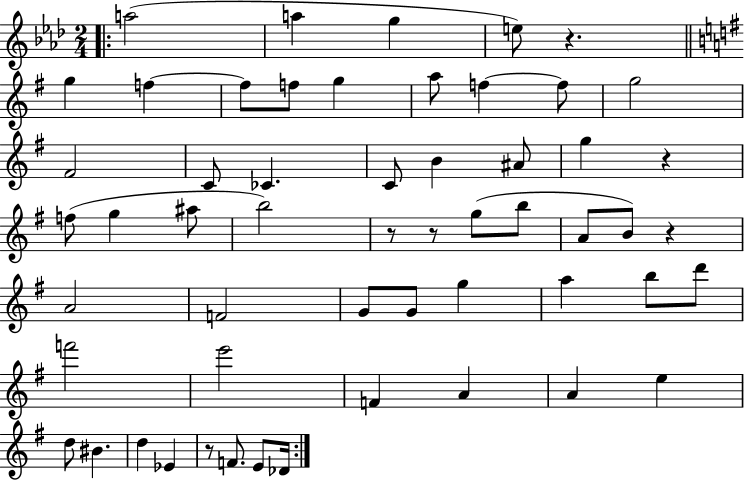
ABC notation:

X:1
T:
M:2/4
L:1/8
K:Ab
|: (=a4 | =a2 g2 | =e) z3 ||
K:G
g2 =f2- | =f =f g2 | a =f2- =f | g4 |
F4 | C _C3 | C B2 ^A | g2 z2 |
(=f g2 ^a | b4) | z z (g b | A B) z2 |
A4 | =F4 | G G g2 | a2 b d' |
=f'4 | e'4 | =F2 A2 | A2 e2 |
d ^B3 | d2 _E2 | z =F3/2 E _D/2 :|